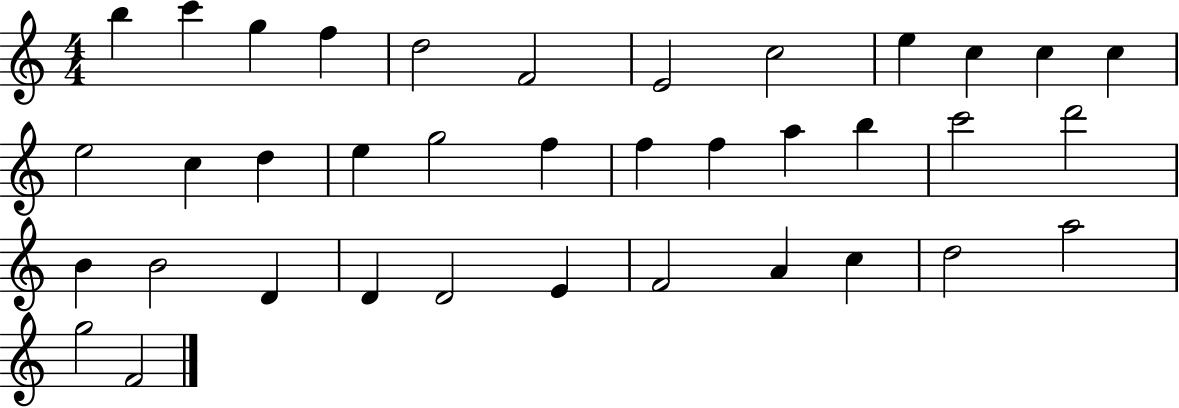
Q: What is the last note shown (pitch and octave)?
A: F4